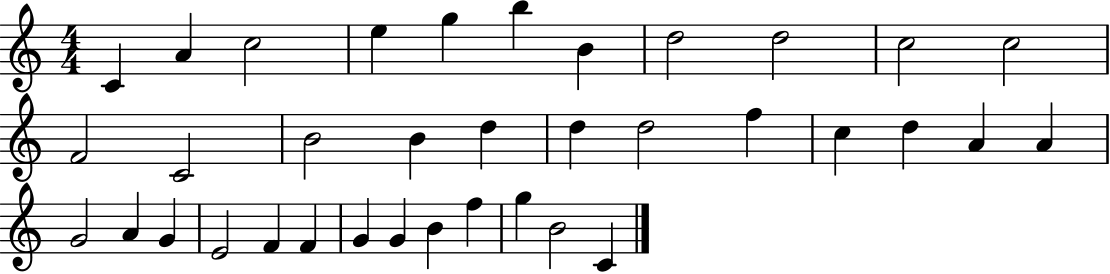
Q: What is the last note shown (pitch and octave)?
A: C4